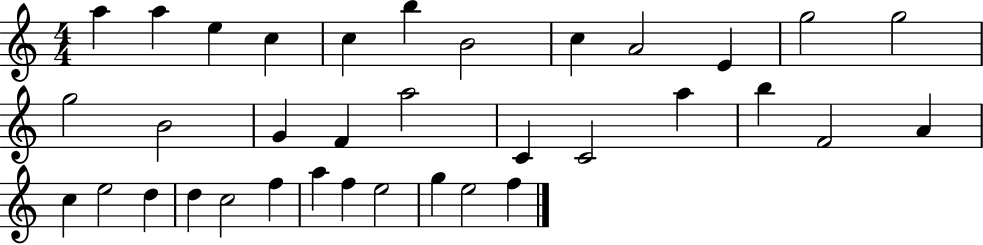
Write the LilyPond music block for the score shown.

{
  \clef treble
  \numericTimeSignature
  \time 4/4
  \key c \major
  a''4 a''4 e''4 c''4 | c''4 b''4 b'2 | c''4 a'2 e'4 | g''2 g''2 | \break g''2 b'2 | g'4 f'4 a''2 | c'4 c'2 a''4 | b''4 f'2 a'4 | \break c''4 e''2 d''4 | d''4 c''2 f''4 | a''4 f''4 e''2 | g''4 e''2 f''4 | \break \bar "|."
}